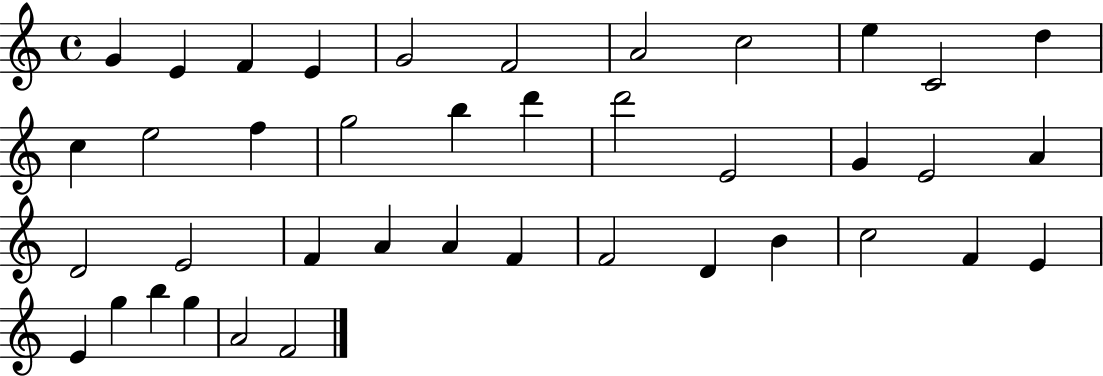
{
  \clef treble
  \time 4/4
  \defaultTimeSignature
  \key c \major
  g'4 e'4 f'4 e'4 | g'2 f'2 | a'2 c''2 | e''4 c'2 d''4 | \break c''4 e''2 f''4 | g''2 b''4 d'''4 | d'''2 e'2 | g'4 e'2 a'4 | \break d'2 e'2 | f'4 a'4 a'4 f'4 | f'2 d'4 b'4 | c''2 f'4 e'4 | \break e'4 g''4 b''4 g''4 | a'2 f'2 | \bar "|."
}